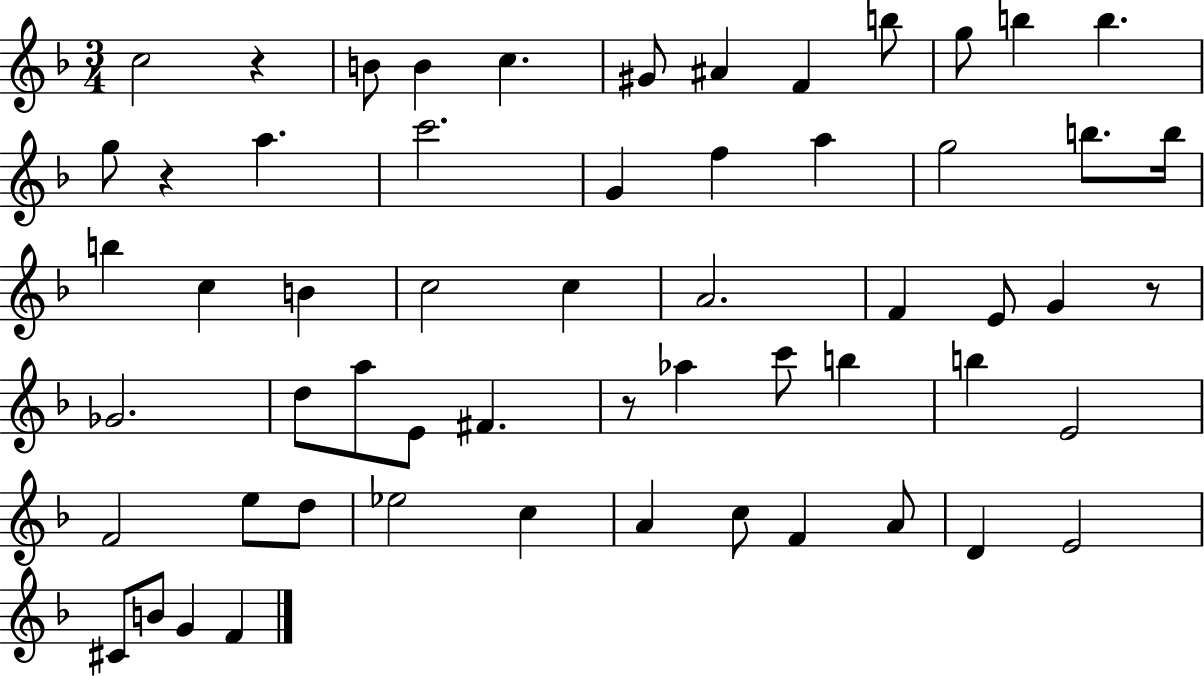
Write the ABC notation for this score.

X:1
T:
M:3/4
L:1/8
K:F
c4 z2 | =B =B2 c3 | ^G ^A2 F2 =b | g =b2 =b3 |
g z2 a3 | c'6 | G2 f2 a2 | g4 =b3/2 =b/2 |
=b2 c2 =B2 | c4 c2 | A6 | F2 E G2 z |
_G6 | d a E ^F3 | z _a2 c' =b2 | =b2 E4 |
F4 e d | _e4 c2 | A2 c F2 A | D2 E4 |
^C =B G2 F2 |]